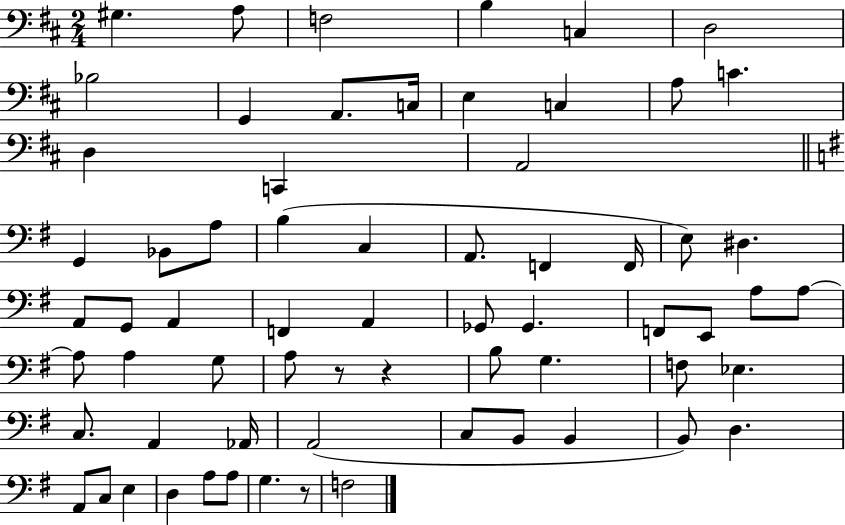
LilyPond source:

{
  \clef bass
  \numericTimeSignature
  \time 2/4
  \key d \major
  gis4. a8 | f2 | b4 c4 | d2 | \break bes2 | g,4 a,8. c16 | e4 c4 | a8 c'4. | \break d4 c,4 | a,2 | \bar "||" \break \key g \major g,4 bes,8 a8 | b4( c4 | a,8. f,4 f,16 | e8) dis4. | \break a,8 g,8 a,4 | f,4 a,4 | ges,8 ges,4. | f,8 e,8 a8 a8~ | \break a8 a4 g8 | a8 r8 r4 | b8 g4. | f8 ees4. | \break c8. a,4 aes,16 | a,2( | c8 b,8 b,4 | b,8) d4. | \break a,8 c8 e4 | d4 a8 a8 | g4. r8 | f2 | \break \bar "|."
}